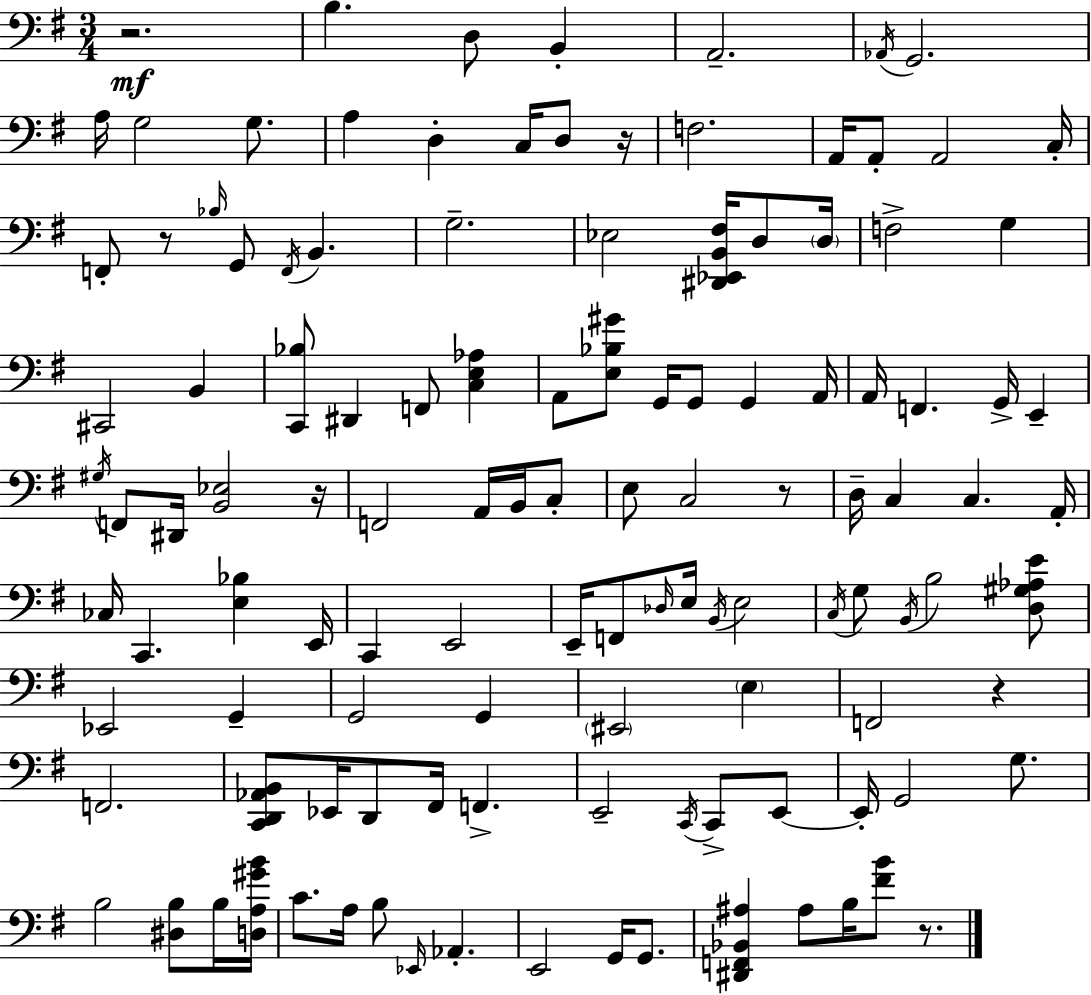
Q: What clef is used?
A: bass